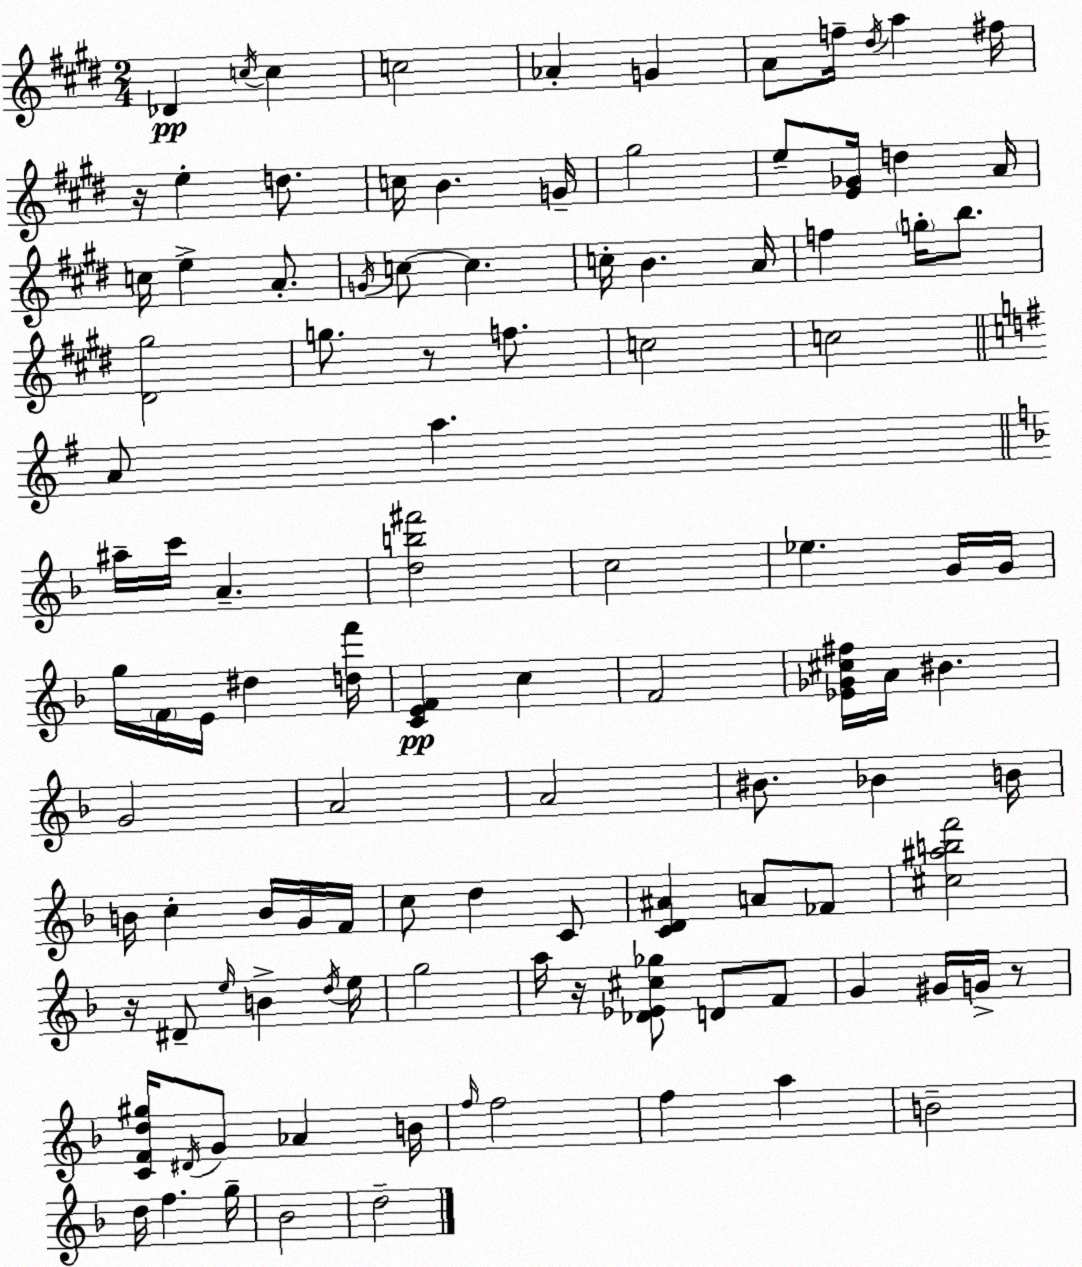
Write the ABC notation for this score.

X:1
T:
M:2/4
L:1/8
K:E
!pp!_D2 {/=c/2} =c2 | =c4 | ._A2 =G2 | A !tenuto!=f/2 {/d/2} a2 ^f/2 |
z/2 .e2 =d3/2 | =c/2 B3 !tenuto!=G/2 | g4 | !tenuto!e [E_G]/2 =d2 A/2 |
=c/2 !accent!e2 .A3/2 | {/=G/2} =c- =c3 | .=c/2 B3 A/2 | =f2 .=g/2 b3/2 |
[Dg]4 | =g3/2 z =f3/2 | =c4 | =c4 ||
K:G
A a3 ||
K:F
!tenuto!^a/2 c'/2 !tenuto!=A3 | [d=b^f']4 | c4 | _e3 G/2 G/2 |
g/2 F/2 E/2 ^d2 [=df']/2 | !pp![CEF]2 c2 | F4 | [_E_G^c^f]/2 A/2 ^B3 |
G4 | A4 | A4 | ^B3/2 _B2 =B/2 |
=B/2 .c2 =B/2 G/2 F/2 | c d2 C | [CD^A]2 =A _F | [^c^a=bf']4 |
z/2 !tenuto!^D {e/2} !accent!=B2 {/=d/2} e/2 | g4 | a/2 z/2 [_D_E^c_g] =D F | G2 ^G/2 !accent!=G/2 z |
[CFd^g]/2 {/^D/2} =G _A2 =B/2 | {f/2} f4 | f2 a2 | !tenuto!=B4 |
d/2 f3 !tenuto!g/2 | B4 | !tenuto!d4 |]